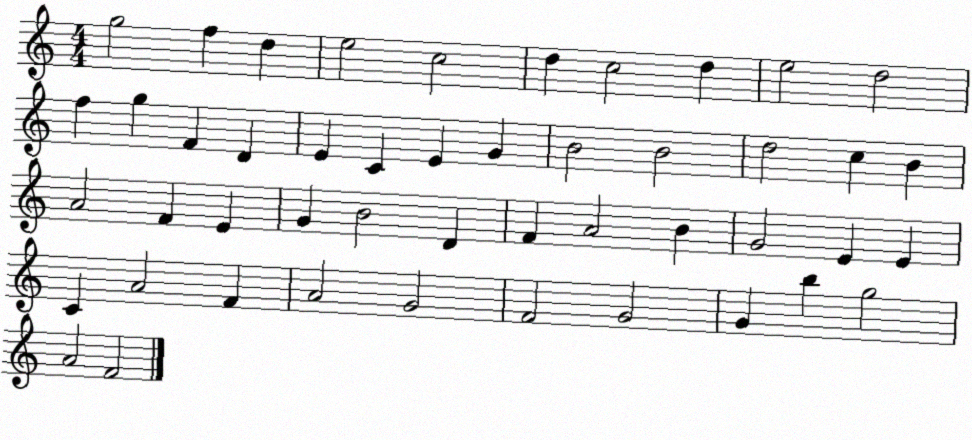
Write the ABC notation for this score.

X:1
T:
M:4/4
L:1/8
K:C
g4 f2 d2 | e4 c4 | d2 c4 d2 | e4 d4 |
f2 g2 F2 D2 | E2 C2 E2 G2 | B4 B4 | d4 c2 B2 |
A4 F2 E2 | G2 B4 D2 | F2 A4 B2 | G4 E2 E2 |
C2 A4 F2 | A4 G4 | F4 G4 | G2 b2 g4 |
A4 F4 |]